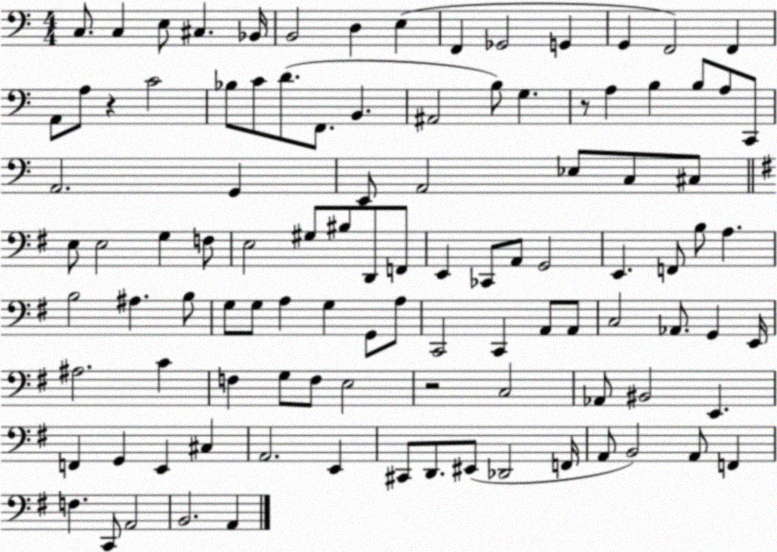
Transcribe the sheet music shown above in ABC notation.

X:1
T:
M:4/4
L:1/8
K:C clef=bass
C,3/2 C,2 E, ^C,3 _B,,/2 | B,,4 D,2 (E,2 | F,,2 _G,,4 =G,,2 | G,,2 F,,4) F,,2 |
A,, A, z2 C4 | _B, C (D3/2 F,,3/2 =B,,3 | ^A,,4 B,) G,3 | z A,2 B,2 B, A, C,, |
A,,6 G,,2 | E,, A,,4 _E, C, ^C, ||
K:G clef=bass
E, E,4 G,2 =F, | E,4 ^G, ^B, D,, =F,, | E,,2 _C,, A,, G,,4 | E,,3 =F,, B, A,3 |
B,4 ^A,3 B, | G, G, A,2 G,2 G,, A, | C,,4 C,,2 A,, A,, | C,4 _A,,3/2 G,,2 E,,/2 |
^A,6 C2 | =F,2 G, =F, E,4 | z4 C,4 | _A,, ^B,,4 E,,3 |
=F,,2 G,,2 E,,2 ^C,2 | A,,6 E,,2 | ^C,, D,,3/2 (^E,, _D,,4 =F,,/2 | A,, B,,4) A,, =F,,2 |
=F,3 C,, A,,4 | B,,6 A,,2 |]